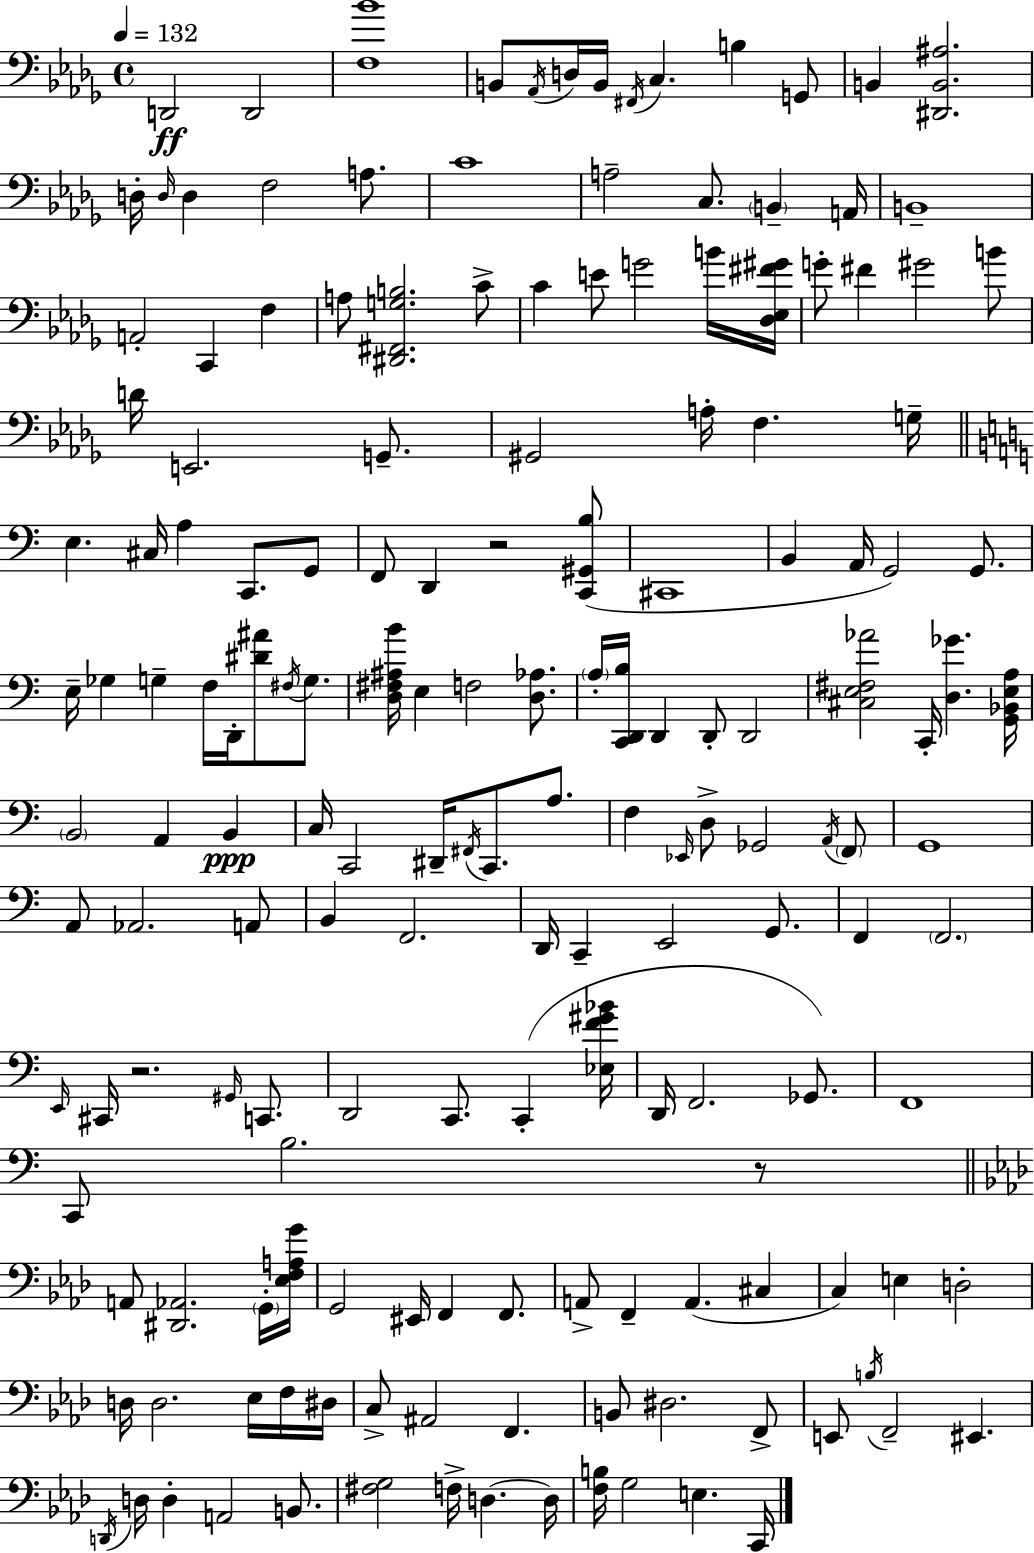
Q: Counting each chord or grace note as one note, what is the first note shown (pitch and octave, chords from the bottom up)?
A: D2